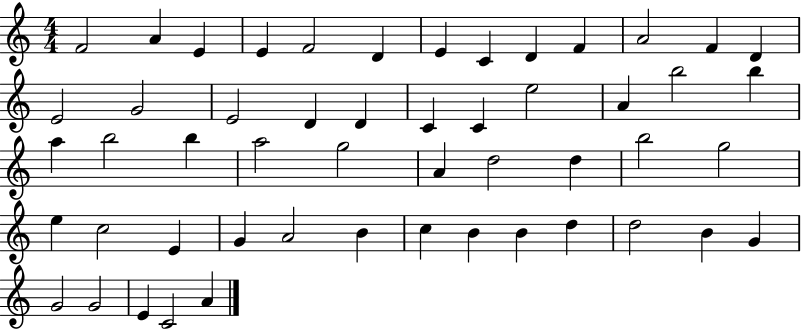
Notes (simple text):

F4/h A4/q E4/q E4/q F4/h D4/q E4/q C4/q D4/q F4/q A4/h F4/q D4/q E4/h G4/h E4/h D4/q D4/q C4/q C4/q E5/h A4/q B5/h B5/q A5/q B5/h B5/q A5/h G5/h A4/q D5/h D5/q B5/h G5/h E5/q C5/h E4/q G4/q A4/h B4/q C5/q B4/q B4/q D5/q D5/h B4/q G4/q G4/h G4/h E4/q C4/h A4/q